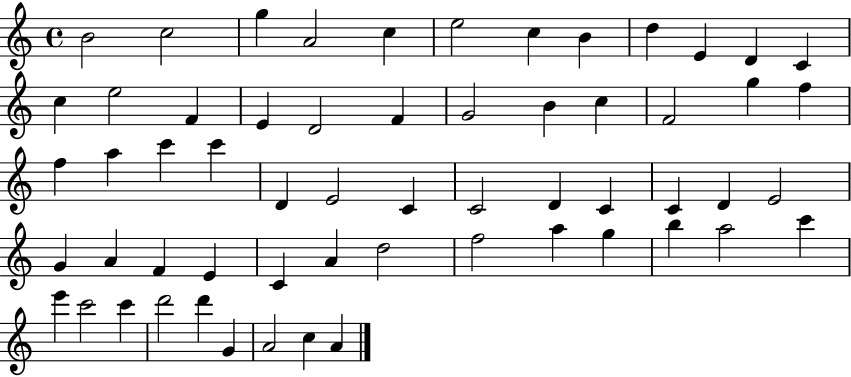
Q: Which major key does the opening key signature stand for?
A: C major